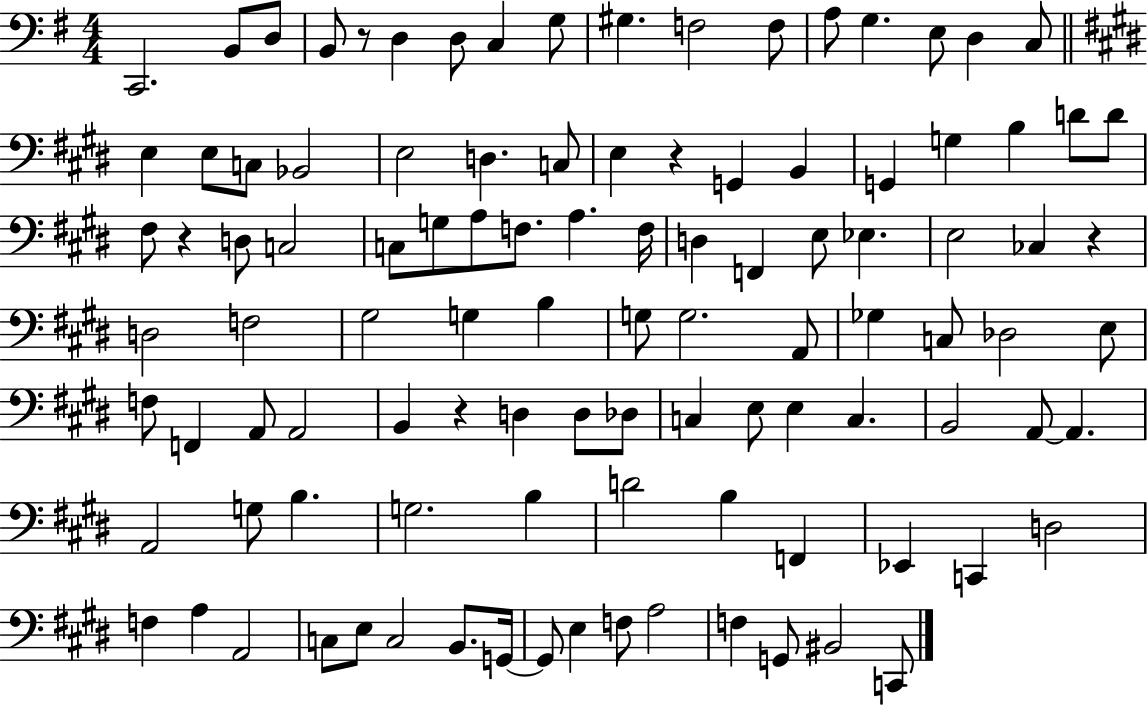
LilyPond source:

{
  \clef bass
  \numericTimeSignature
  \time 4/4
  \key g \major
  c,2. b,8 d8 | b,8 r8 d4 d8 c4 g8 | gis4. f2 f8 | a8 g4. e8 d4 c8 | \break \bar "||" \break \key e \major e4 e8 c8 bes,2 | e2 d4. c8 | e4 r4 g,4 b,4 | g,4 g4 b4 d'8 d'8 | \break fis8 r4 d8 c2 | c8 g8 a8 f8. a4. f16 | d4 f,4 e8 ees4. | e2 ces4 r4 | \break d2 f2 | gis2 g4 b4 | g8 g2. a,8 | ges4 c8 des2 e8 | \break f8 f,4 a,8 a,2 | b,4 r4 d4 d8 des8 | c4 e8 e4 c4. | b,2 a,8~ a,4. | \break a,2 g8 b4. | g2. b4 | d'2 b4 f,4 | ees,4 c,4 d2 | \break f4 a4 a,2 | c8 e8 c2 b,8. g,16~ | g,8 e4 f8 a2 | f4 g,8 bis,2 c,8 | \break \bar "|."
}